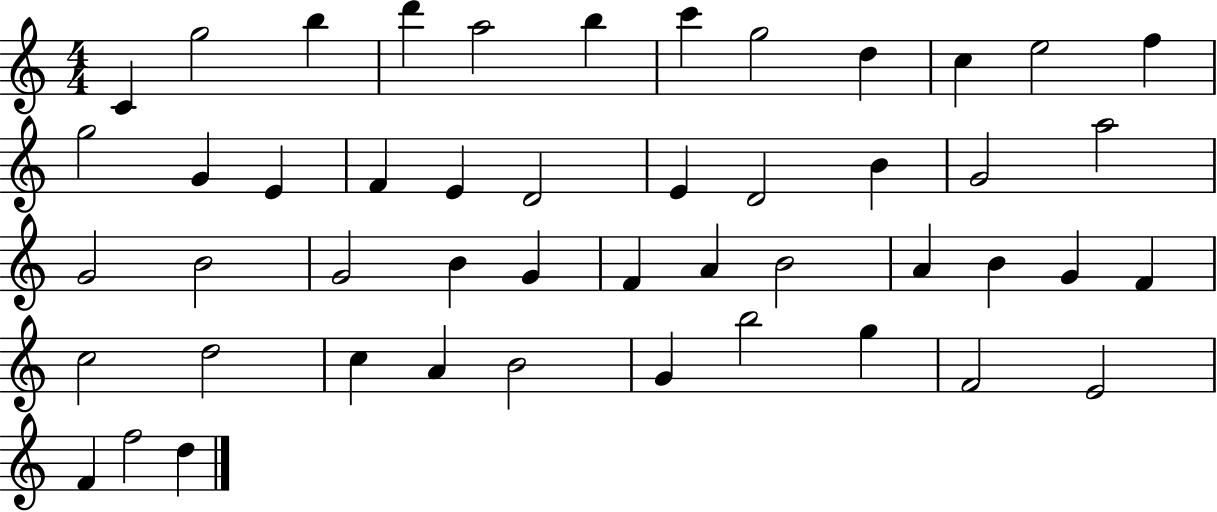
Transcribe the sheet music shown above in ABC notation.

X:1
T:
M:4/4
L:1/8
K:C
C2 g4 b2 | d'2 a4 b2 | c'2 g4 d2 | c2 e4 f2 |
g4 G2 E2 | F2 E2 D4 | E2 D4 B2 | G4 a4 |
G4 B4 | G4 B2 G2 | F2 A2 B4 | A2 B2 G2 F2 |
c4 d4 | c2 A2 B4 | G2 b4 g2 | F4 E4 |
F2 f4 d2 |]